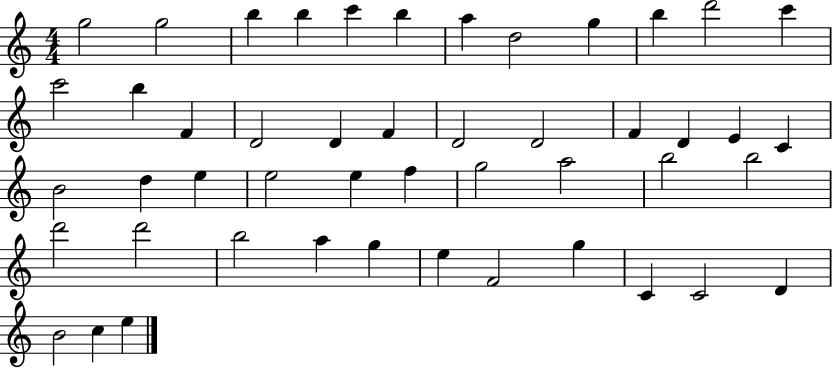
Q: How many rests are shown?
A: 0